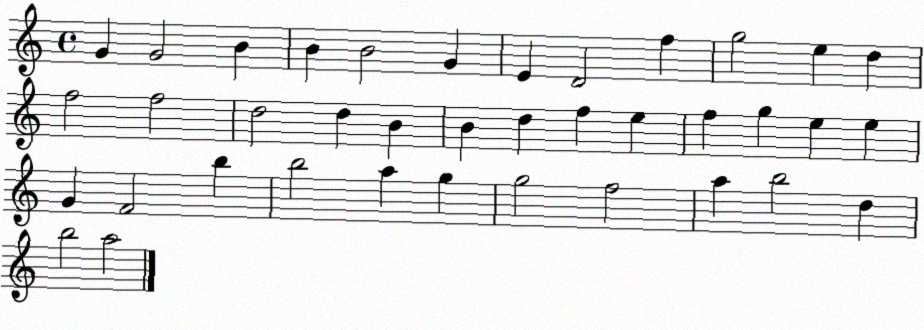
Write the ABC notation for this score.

X:1
T:
M:C
L:1/8
K:C
G2 G4 B2 | B2 B4 G2 | E2 D4 f2 | g4 e2 d2 |
f4 f4 | d4 d2 B2 | B2 d2 f2 e2 | f2 g2 e2 e2 |
G2 F4 b2 | b4 a2 g2 | g4 f4 | a2 b4 d2 |
b4 a4 |]